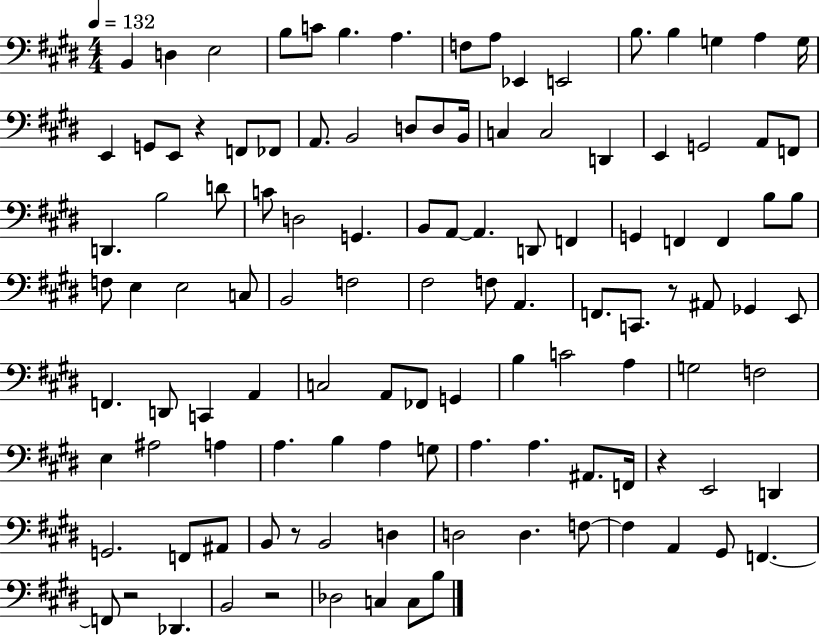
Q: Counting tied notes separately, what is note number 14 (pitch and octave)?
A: G3